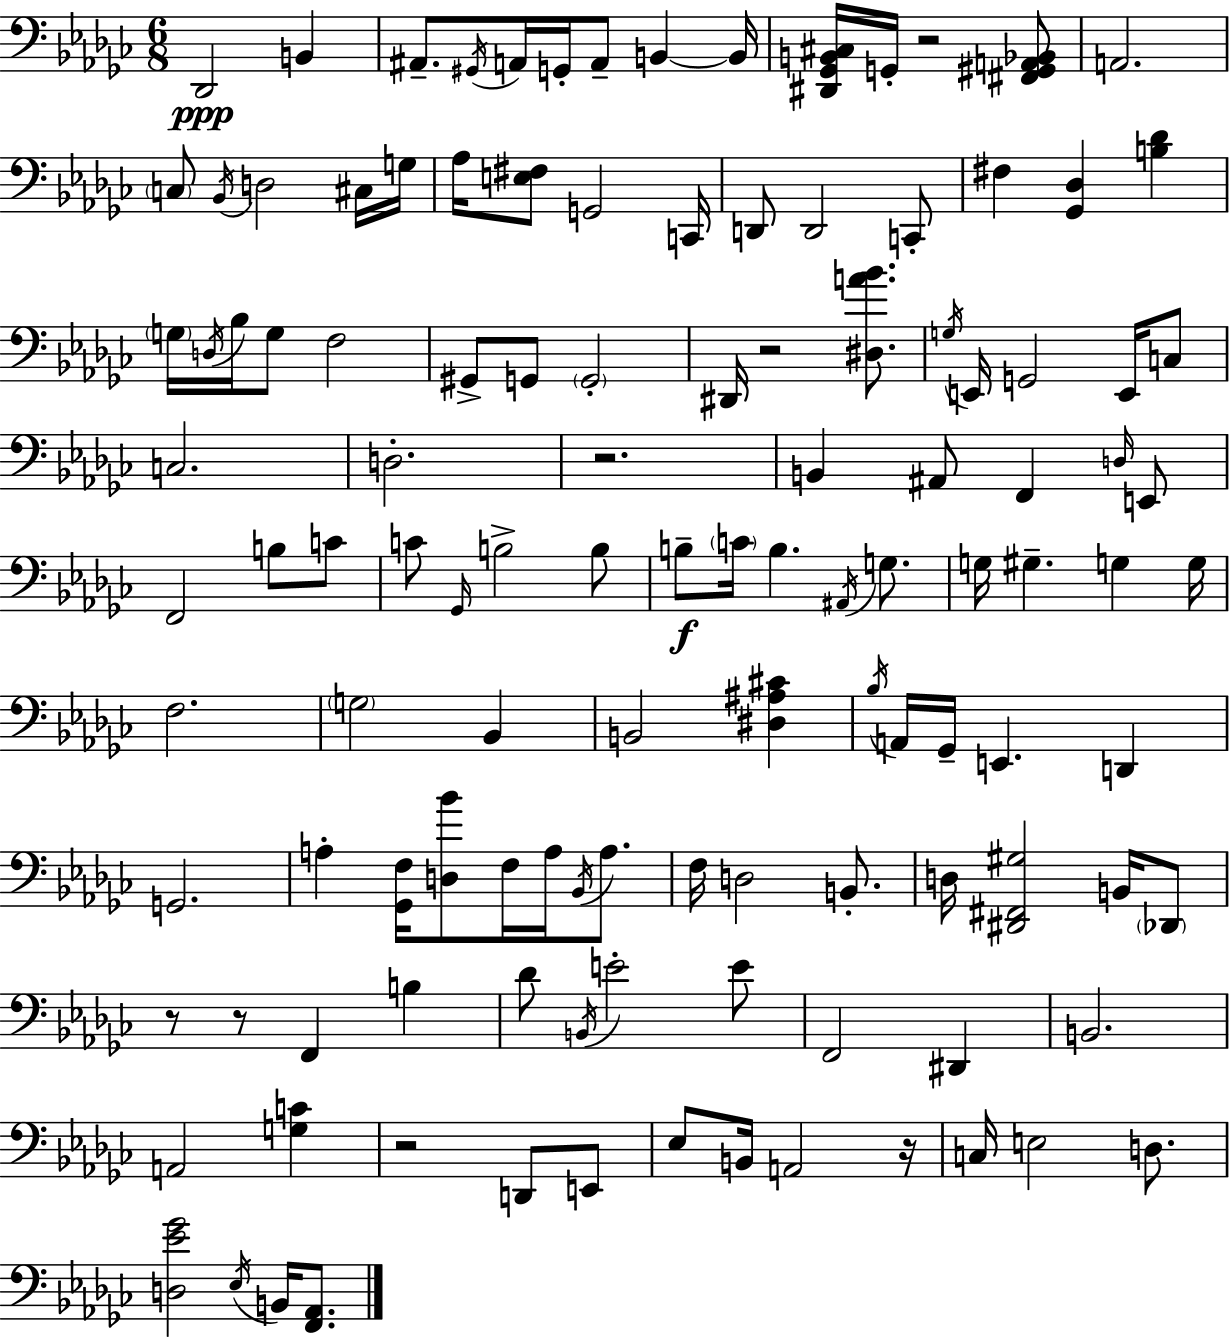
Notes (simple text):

Db2/h B2/q A#2/e. {G#2/s} A2/s G2/s A2/e B2/q B2/s [D#2,Gb2,B2,C#3]/s G2/s R/h [F#2,G#2,A2,Bb2]/e A2/h. C3/e {Bb2/s} D3/h C#3/s G3/s Ab3/s [E3,F#3]/e G2/h C2/s D2/e D2/h C2/e F#3/q [Gb2,Db3]/q [B3,Db4]/q G3/s {D3/s} Bb3/s G3/e F3/h G#2/e G2/e G2/h D#2/s R/h [D#3,A4,Bb4]/e. {G3/s} E2/s G2/h E2/s C3/e C3/h. D3/h. R/h. B2/q A#2/e F2/q {D3/s} E2/e F2/h B3/e C4/e C4/e {Gb2/s} B3/h B3/e B3/e C4/s B3/q. {A#2/s} G3/e. G3/s G#3/q. G3/q G3/s F3/h. G3/h Bb2/q B2/h [D#3,A#3,C#4]/q {Bb3/s} A2/s Gb2/s E2/q. D2/q G2/h. A3/q [Gb2,F3]/s [D3,Bb4]/e F3/s A3/s {Bb2/s} A3/e. F3/s D3/h B2/e. D3/s [D#2,F#2,G#3]/h B2/s Db2/e R/e R/e F2/q B3/q Db4/e {B2/s} E4/h E4/e F2/h D#2/q B2/h. A2/h [G3,C4]/q R/h D2/e E2/e Eb3/e B2/s A2/h R/s C3/s E3/h D3/e. [D3,Eb4,Gb4]/h {Eb3/s} B2/s [F2,Ab2]/e.